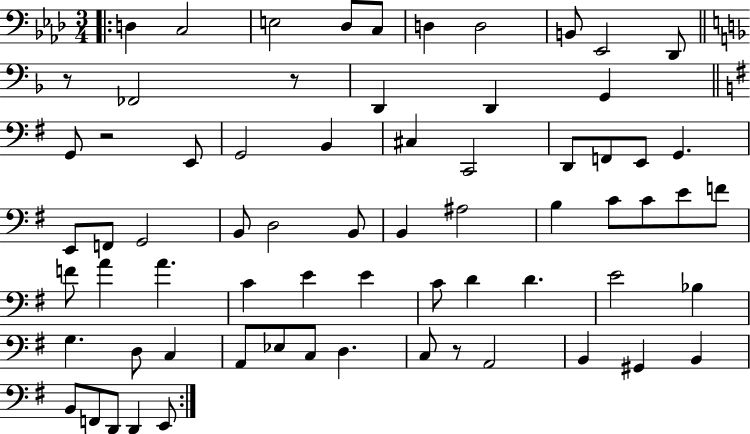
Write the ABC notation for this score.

X:1
T:
M:3/4
L:1/8
K:Ab clef=bass
|: =D,2 C,4 | =E,4 D, C, | =D,2 =D,4 | =B,, E,,4 D,, ||
K:Dm clef=bass
z _F,,4 z | D,,2 D,,2 G,,2 ||
K:G clef=bass
G,, z4 E,, | G,,4 B,,2 | ^C,2 =C,,4 | D,, =F,, E,, G,,3 |
E,, =F,, G,,4 | B,, D,4 B,, | B,,2 ^A,4 | B,2 C C E =F |
=F A2 A3 | C2 E2 E2 | C D2 D3 | E4 _B,2 |
G,3 D, C,2 | A,, _E, C, D,3 | C, z A,,4 | B,,2 ^G,,2 B,,2 |
B,, =F,, D,, D,,2 E,, :|